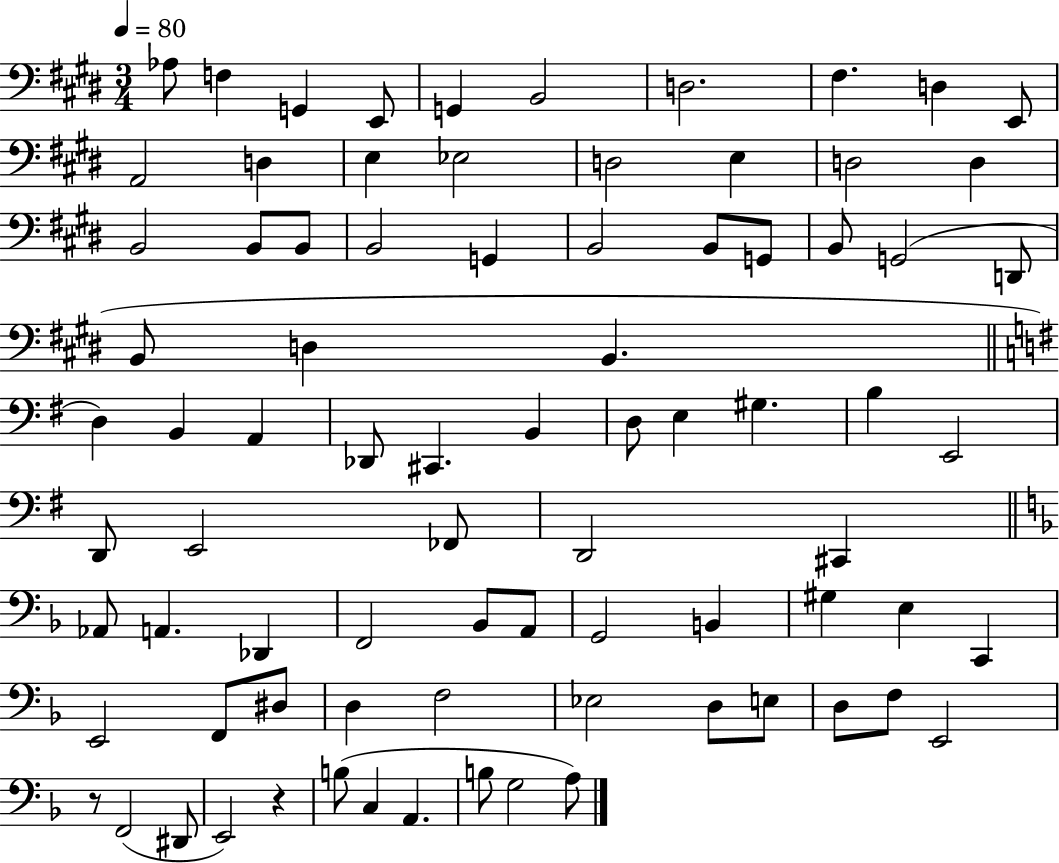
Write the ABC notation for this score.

X:1
T:
M:3/4
L:1/8
Q:1/4=80
K:E clef=bass
_A, =F,2 =G,,2 E,, | =G,,2 B,,4 | =D,6 | F,3 =D,2 E,, |
A,,4 =D,2 | E,2 _E,4 | =D,4 E,2 | =D,4 =D,2 |
B,,4 B,, B,, | B,,4 =G,,2 | B,,4 B,, =G,, | B,, (=G,,4 =D,, |
B,, =D,2 B,,3 ||
K:G clef=bass
D,2) B,,2 A,,2 | _D,, ^C,,3 B,,2 | D, E,2 ^G,3 | B,2 E,,4 |
D,, E,,4 _F,, | D,,4 ^C,,2 ||
K:Dm clef=bass
_A,, =A,,3 _D,,2 | F,,4 B,, A,, | G,,4 =B,,2 | ^G,2 E,2 C,,2 |
E,,4 F,, ^D, | D,2 F,4 | _E,4 D, =E, | D, F, E,,4 |
z (F,,4 ^D,, | E,,4) z2 | (=B, C,2 A,,3 | =B, G,4 A,) |]